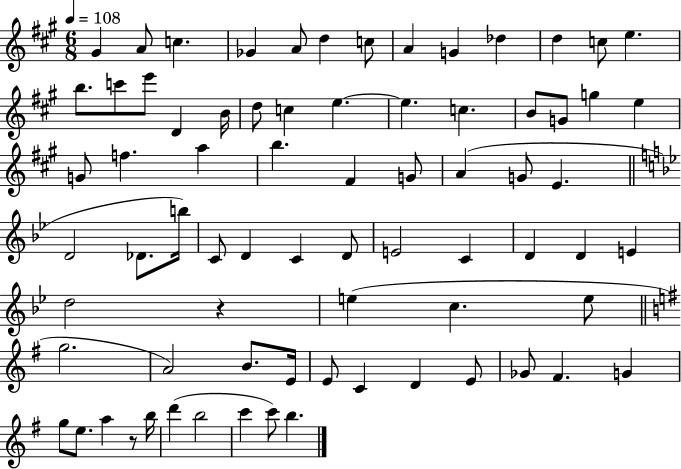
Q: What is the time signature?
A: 6/8